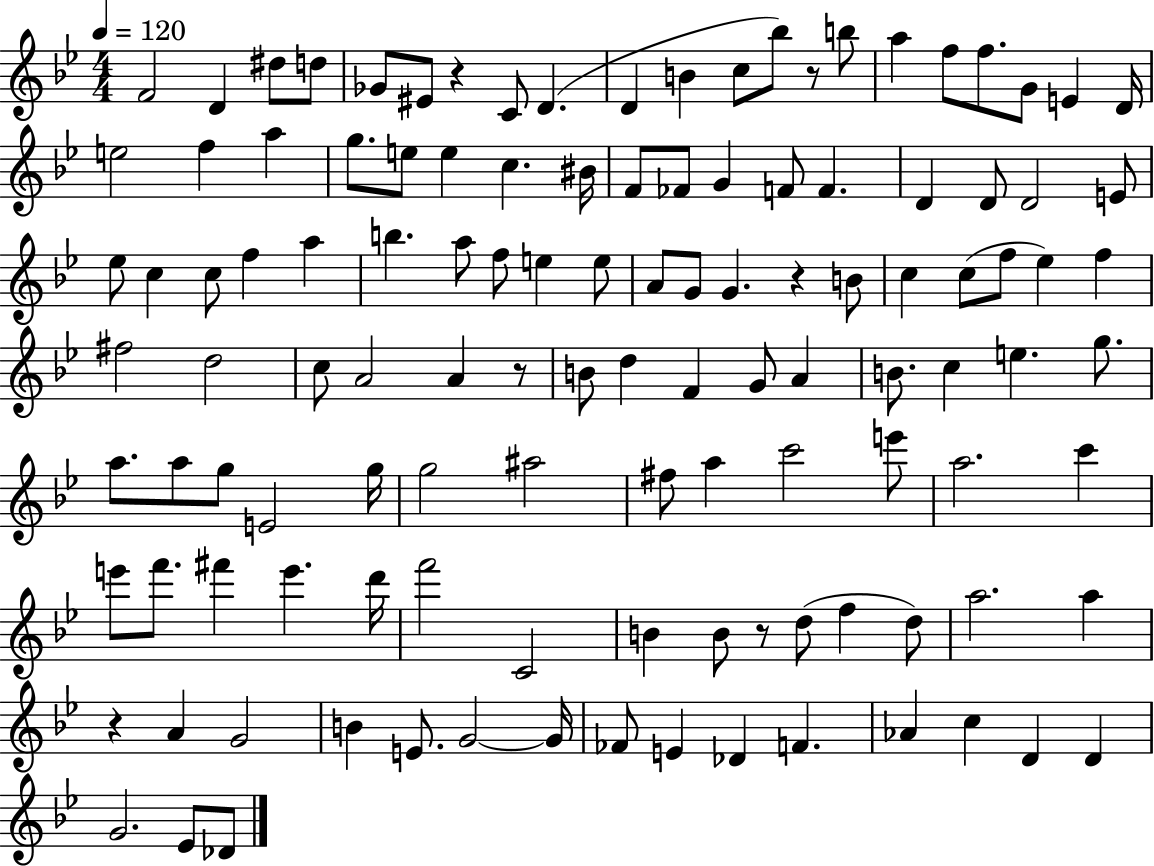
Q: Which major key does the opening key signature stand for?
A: Bb major